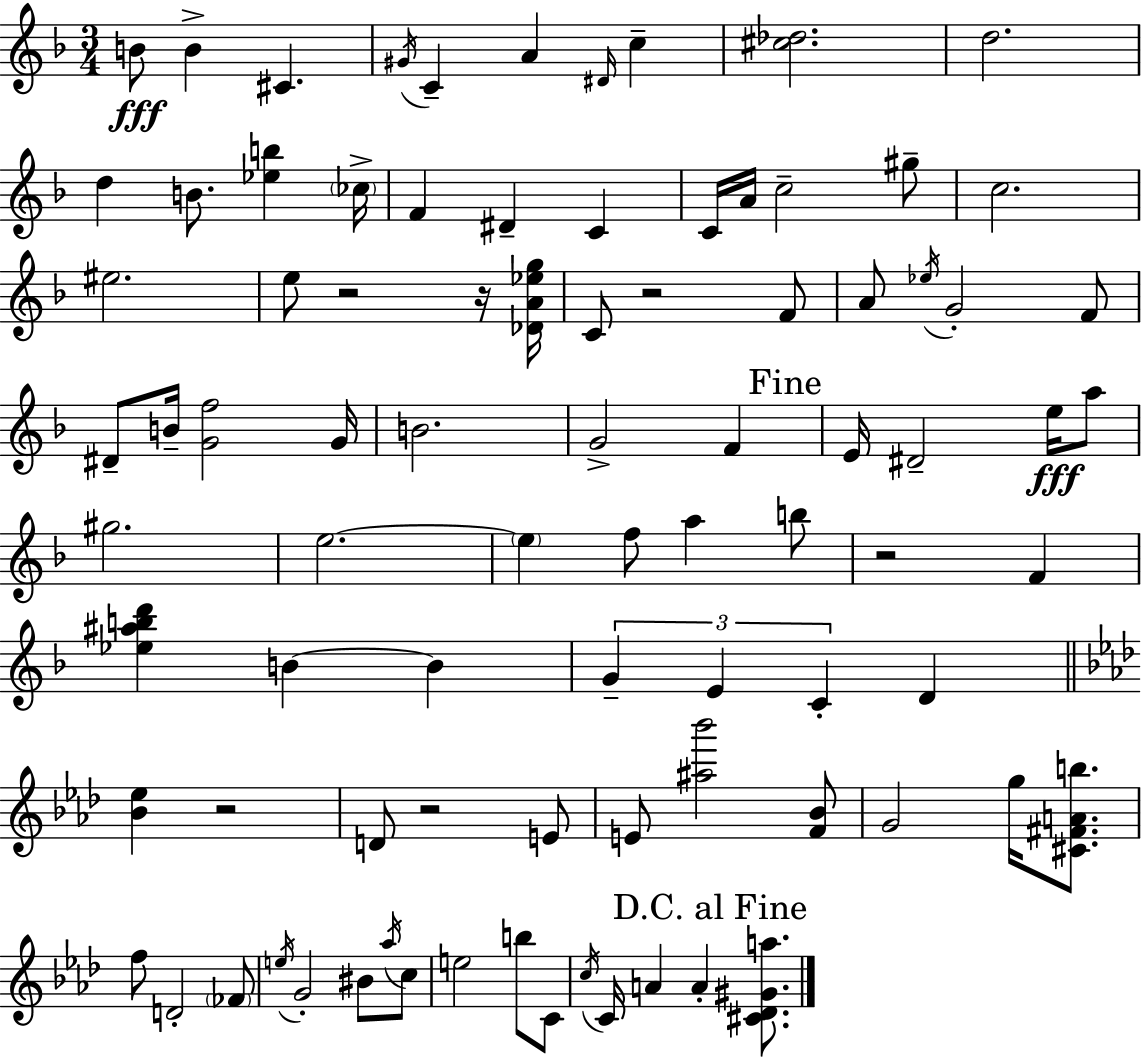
X:1
T:
M:3/4
L:1/8
K:F
!fff!=B !accent!=B2 ^C3 | {/^G/2} !tenuto!C2 A2 {^D/2} !tenuto!c2 | [^c_d]6 | d6 |
d2 =B3/2 [_e=b]2 !accent!_c/2 | F2 !tenuto!^D2 C2 | C/2 A/2 !tenuto!c4 !tenuto!^g | c6 |
^e6 | e z4 z/2 [_DA_eg]/2 | C z4 F | A {/_e/2} .G4 F |
!tenuto!^D !tenuto!=B/2 [Gf]4 G/2 | =B6 | !accent!G4 F2 "^Fine"| E/2 !tenuto!^D4 !fff!e/2 a |
^g6 | e6- | e2 f a2 =b | z4 F2 |
[_e^a=bd']2 =B2- =B2 | (3!tenuto!G2 E2 .C2 D2 ||
K:Fm
[Be]2 z4 | =D z4 =E | =E [^ab']4 [FB] | G4 g/2 [^C^F=A=b]3/2 |
f .=D4 _F | {/=e/2} .G4 ^B {/a/2} c | =e4 =b C | {/c/2} C/2 =A2 .=A2 [^CD^G=a]3/2 "^D.C. al Fine"|]